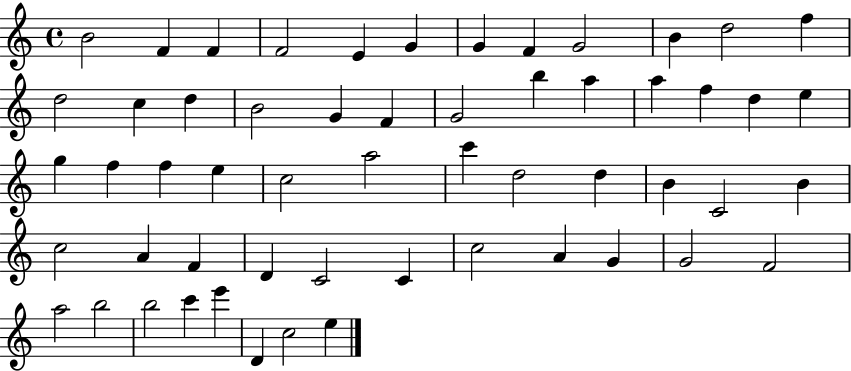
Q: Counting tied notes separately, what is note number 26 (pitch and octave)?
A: G5